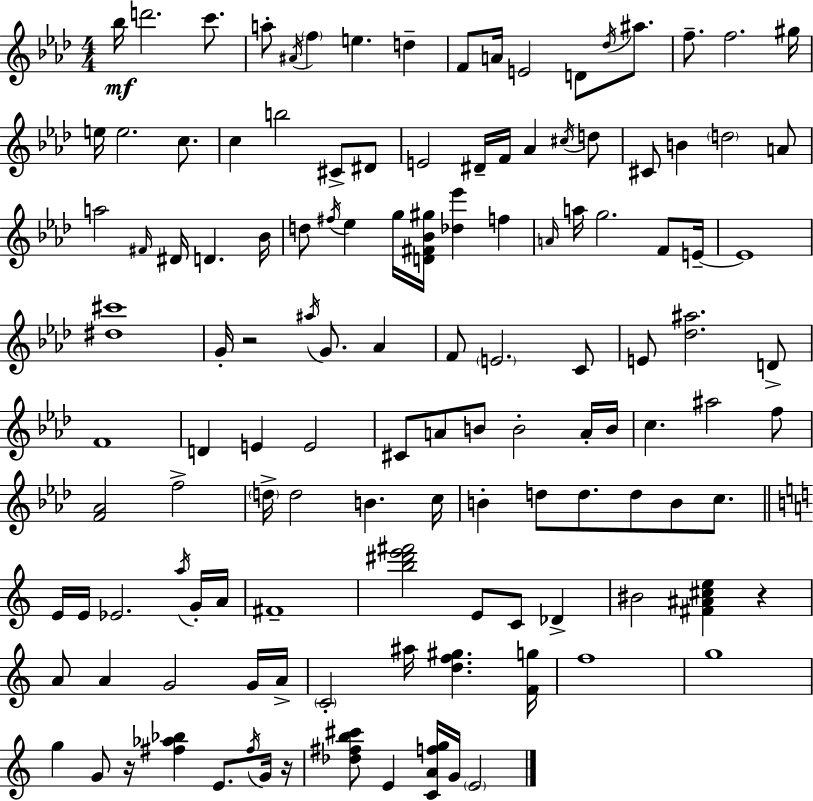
Bb5/s D6/h. C6/e. A5/e {A#4/s} F5/q E5/q. D5/q F4/e A4/s E4/h D4/e {Db5/s} A#5/e. F5/e. F5/h. G#5/s E5/s E5/h. C5/e. C5/q B5/h C#4/e D#4/e E4/h D#4/s F4/s Ab4/q {C#5/s} D5/e C#4/e B4/q D5/h A4/e A5/h {F#4/s} D#4/s D4/q. Bb4/s D5/e {F#5/s} Eb5/q G5/s [D4,F#4,Bb4,G#5]/s [Db5,Eb6]/q F5/q {A4/s} A5/s G5/h. F4/e E4/s E4/w [D#5,C#6]/w G4/s R/h {A#5/s} G4/e. Ab4/q F4/e E4/h. C4/e E4/e [Db5,A#5]/h. D4/e F4/w D4/q E4/q E4/h C#4/e A4/e B4/e B4/h A4/s B4/s C5/q. A#5/h F5/e [F4,Ab4]/h F5/h D5/s D5/h B4/q. C5/s B4/q D5/e D5/e. D5/e B4/e C5/e. E4/s E4/s Eb4/h. {A5/s} G4/s A4/s F#4/w [B5,D#6,E6,F#6]/h E4/e C4/e Db4/q B#4/h [F#4,A#4,C#5,E5]/q R/q A4/e A4/q G4/h G4/s A4/s C4/h A#5/s [D5,F5,G#5]/q. [F4,G5]/s F5/w G5/w G5/q G4/e R/s [F#5,Ab5,Bb5]/q E4/e. {F#5/s} G4/s R/s [Db5,F#5,B5,C#6]/e E4/q [C4,A4,F5,G5]/s G4/s E4/h